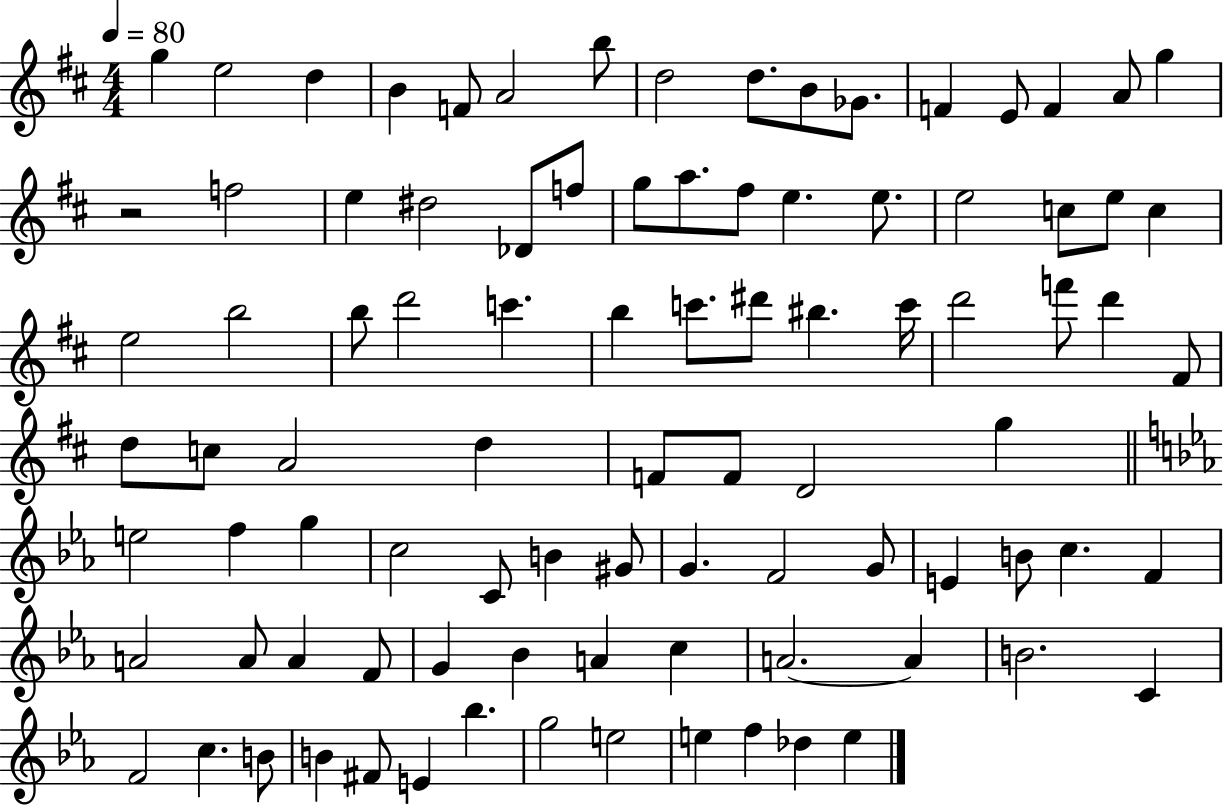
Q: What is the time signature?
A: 4/4